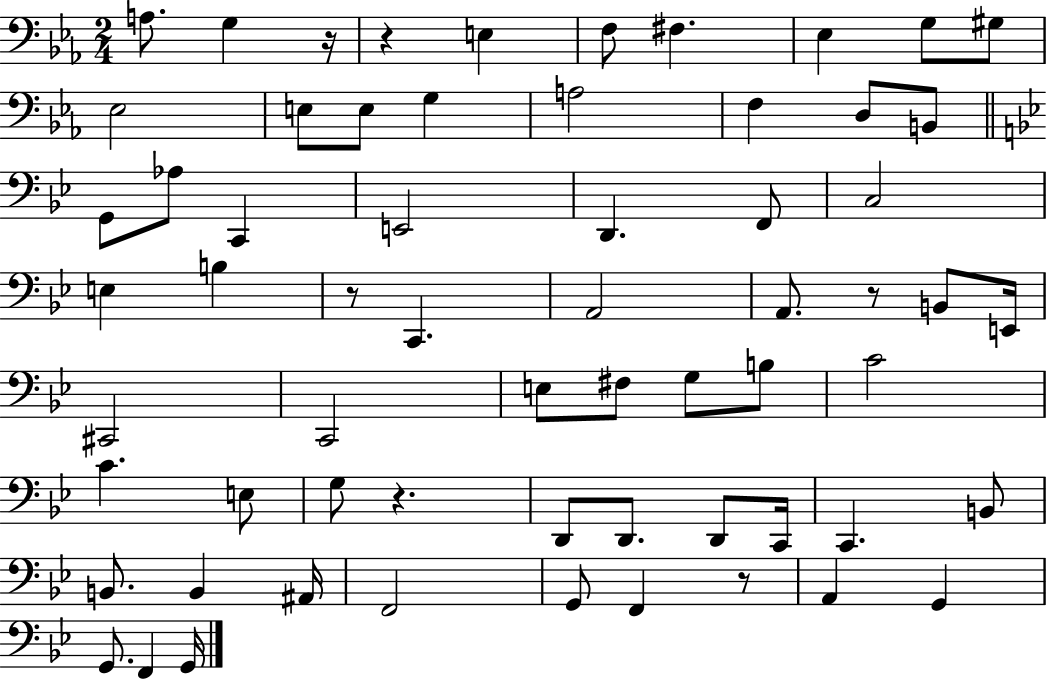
X:1
T:
M:2/4
L:1/8
K:Eb clef=bass
=A,3/2 G,2 z/2 | z2 =E,2 | F, ^F,3 | E,2 G, ^G, |
E,4 | =E, =E, G,2 | =A,4 | F,2 D, =B,, ||
K:Gm clef=bass
G,, _A, C,,2 | =E,,4 | D,,3 F,, | C,4 |
=E,2 =B,2 | z C,,3 | A,,4 | A,,3/2 z =B,, =E,,/2 |
^C,,4 | C,,4 | =E, ^F, G, =B, | C4 |
C3 =E, | G, z3 | D,, D,,3/2 D,, C,,/2 | C,,3 =B,, |
=B,,3/2 =B,,2 ^A,,/2 | F,,4 | G,, F,,2 z | A,,2 G,,2 |
G,,3/2 F,,2 G,,/2 |]